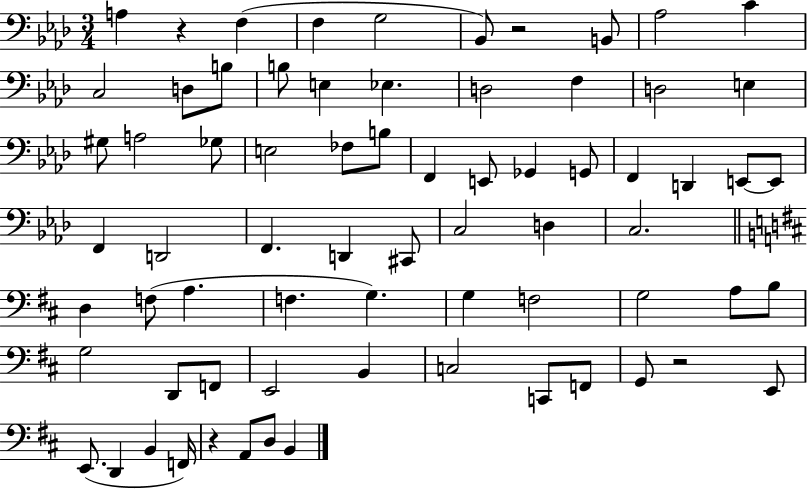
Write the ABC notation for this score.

X:1
T:
M:3/4
L:1/8
K:Ab clef=bass
=A,2 z2 (F,2 | F,2 G,4 | B,,) z4 =B,, | A,4 C2 |
C,4 =D, =B, | =B, =E,2 _E,3 | =D,4 F,2 | =D,4 =E,2 |
^G, =A,4 _G, | =E,4 _F, =B, | F,,2 =E,, _G,,2 =G,, | F,,2 =D,,2 =E,,- =E,, |
F,,2 =D,,4 | F,,3 =D,,2 ^C,, | C,4 =D,2 | C,6 ||
K:D clef=bass
D,2 (=F, A,3 | =F,3 G,3) | G,2 =F,4 | G,4 A, B, |
G,4 D,, =F,, | E,,4 B,,2 | =C,4 =C,, =F,, | G,, z4 E,, |
(E,,3/2 D,,2 B,,2 =F,,/2) | z2 A,, D, B,,2 |]